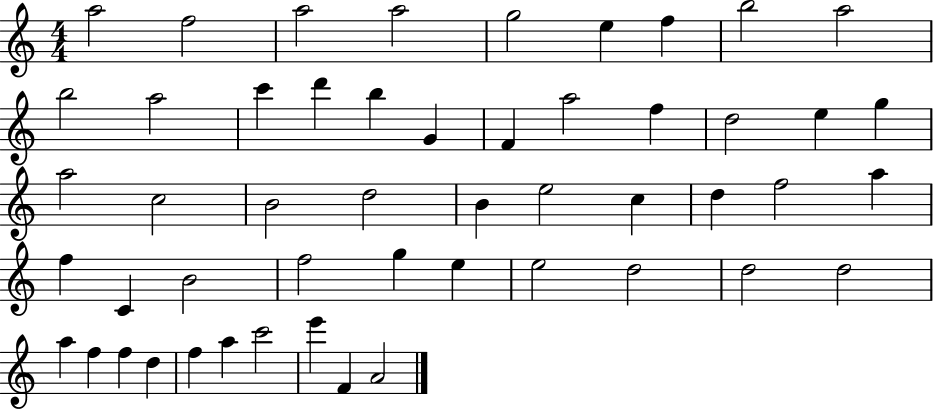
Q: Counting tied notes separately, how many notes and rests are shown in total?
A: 51